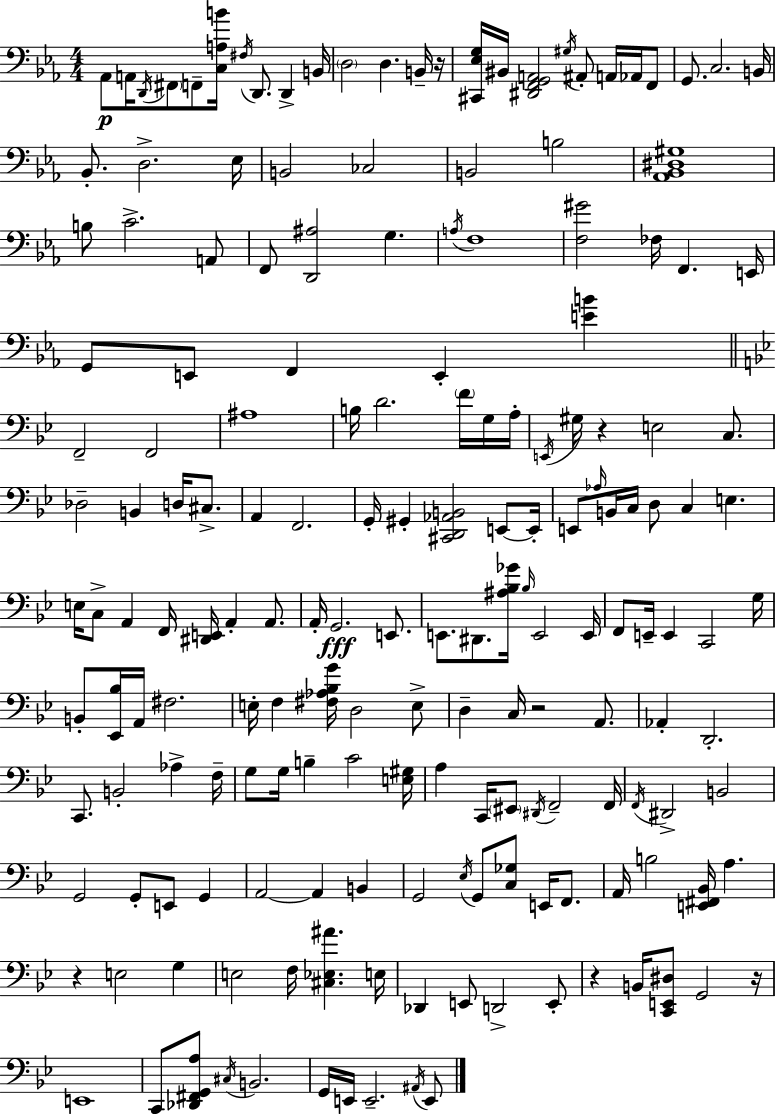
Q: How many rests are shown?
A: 6